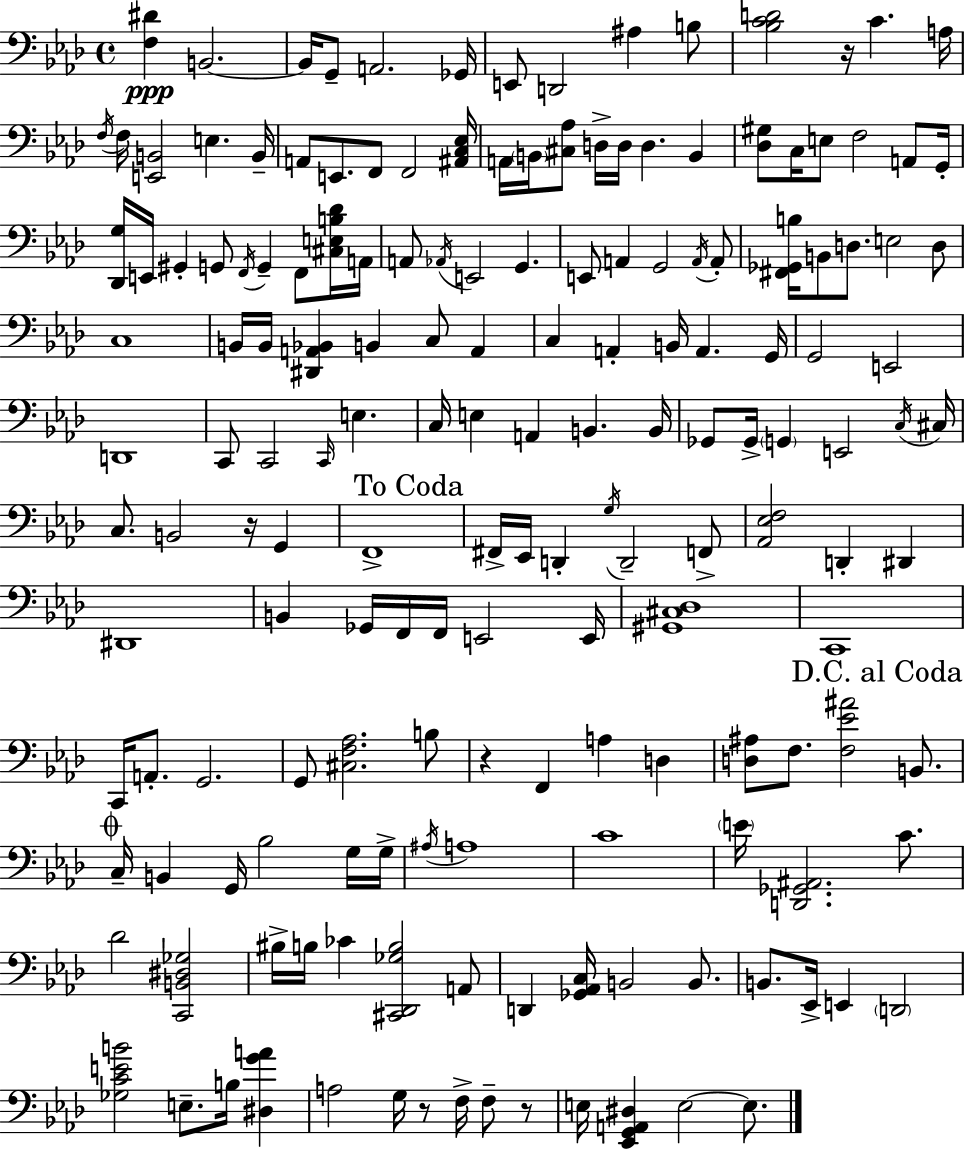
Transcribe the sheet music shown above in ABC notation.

X:1
T:
M:C
L:1/8
K:Ab clef=bass
!ppp![F,^D]2 =B,,6- | =B,,/2 !tenuto!G,, =A,,6 _G,,/2 | =E,, =D,,4 ^A,2 =B, | [B,C=D]4 z/2 C3 =A,/2 |
{/F,/2} F,/2 [=E,,=B,,]4 =E,3 !tenuto!=B,,/2 | =A,, =E,,3/2 F,, F,,4 [^A,,C,_E,]/2 | =A,,/2 =B,,/2 [^C,_A,] !accent!=D,/2 =D,/2 =D,3 =B,,2 | [D,^G,] C,/2 =E, F,4 =A,, .=G,,/2 |
[D,,G,]/2 =E,,/2 .^G,,2 =G,, {/F,,/2} !tenuto!=G,,2 F,, [^C,=E,=B,D]/2 =A,,/2 | =A,, {/_A,,/2} =E,,4 G,,3 | =E,, =A,,2 G,,4 {/=A,,/2} .=A,, | [^F,,_G,,=B,]/2 =B,, =D,3/2 =E,4 =D, |
C,8 | =B,,/2 =B,,/2 [^D,,=A,,_B,,]2 =B,,2 C, =A,,2 | C,2 .=A,,2 =B,,/2 =A,,3 G,,/2 | G,,4 =E,,4 |
=D,,8 | C,, C,,4 {C,,/2} =E,3 | C,/2 =E,2 =A,,2 =B,,3 =B,,/2 | _G,, !accent!_G,,/2 =G,,2 =E,,4 {/C,/2} ^C,/2 |
C,3/2 =B,,4 z/2 G,,2 | !accent!F,,8 "^To Coda"| !accent!^F,,/2 E,,/2 .=D,,2 {/G,/2} !tenuto!=D,,4 !accent!=F,, | [A,,E,F,]4 .=D,,2 ^D,,2 |
^D,,8 | =B,,2 _G,,/2 F,,/2 F,,/2 =E,,4 =E,,/2 | [^G,,^C,D,]8 | C,,8 |
C,,/2 .=A,,3/2 G,,6 | G,, [^C,F,A,]6 =B, | z2 F,,2 =A,2 =D,2 | [=D,^A,] F,3/2 [F,E^A]4 =B,,3/2 "^D.C. al Coda"|
!coda!!tenuto!C,/2 =B,,2 G,,/2 _B,4 G,/2 !accent!G,/2 | {/^A,/2} =A,8 | C8 | =E/2 [=D,,_G,,^A,,]6 C3/2 |
D4 [C,,=B,,^D,_G,]4 | !accent!^B,/2 =B,/2 _C2 [^C,,D,,_G,=B,]4 =A,, | =D,,2 [_G,,A,,C,]/2 =B,,4 =B,,3/2 | =B,,3/2 !accent!E,,/2 =E,,2 =D,,4 |
[_G,C=E=B]4 !tenuto!=E,3/2 =B,/2 [^D,=G=A]2 | =A,4 G,/2 z !accent!F,/2 !tenuto!F, z | =E,/2 [_E,,G,,=A,,^D,]2 =E,4- =E,3/2 |]